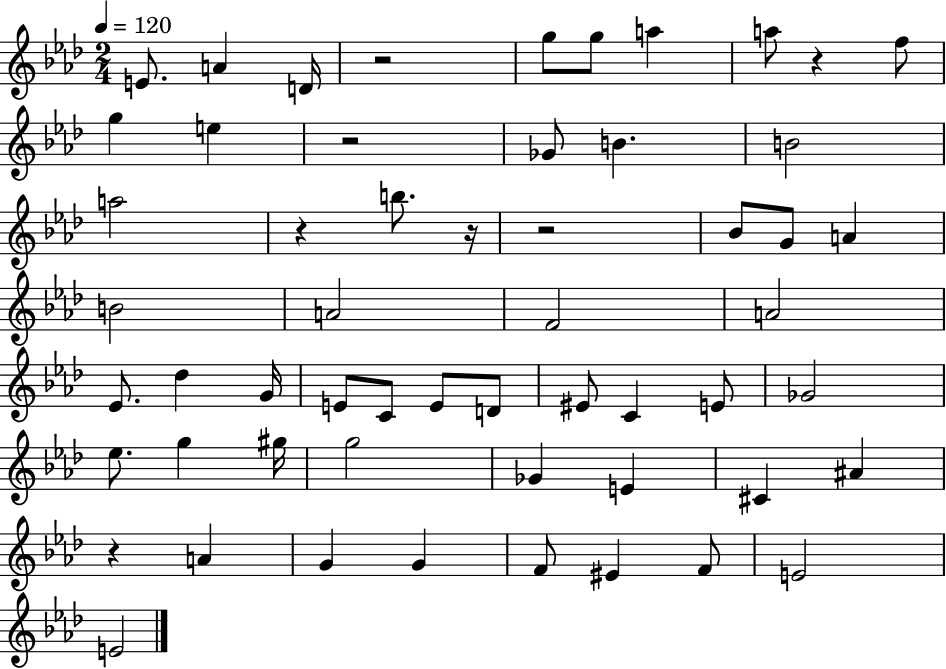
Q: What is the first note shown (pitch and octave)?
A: E4